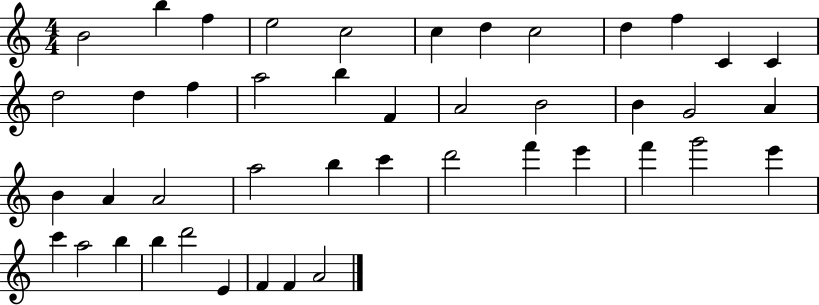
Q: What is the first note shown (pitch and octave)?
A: B4